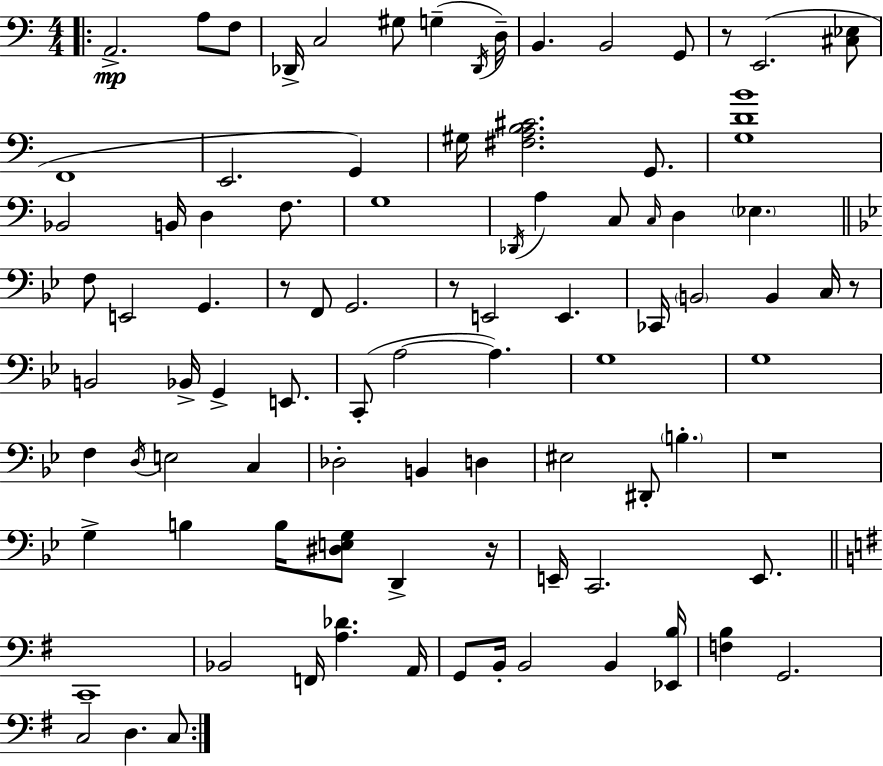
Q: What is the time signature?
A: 4/4